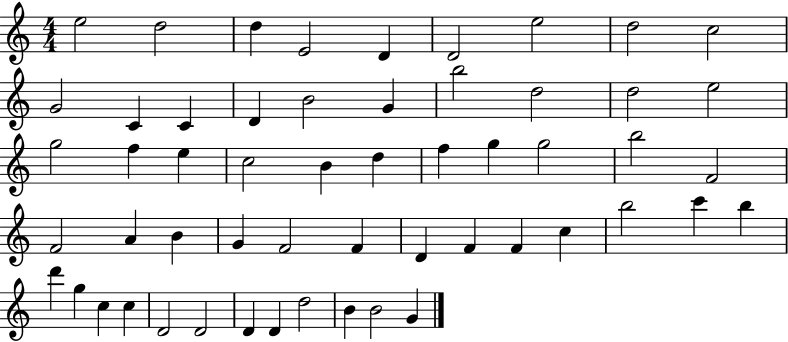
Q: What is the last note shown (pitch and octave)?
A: G4